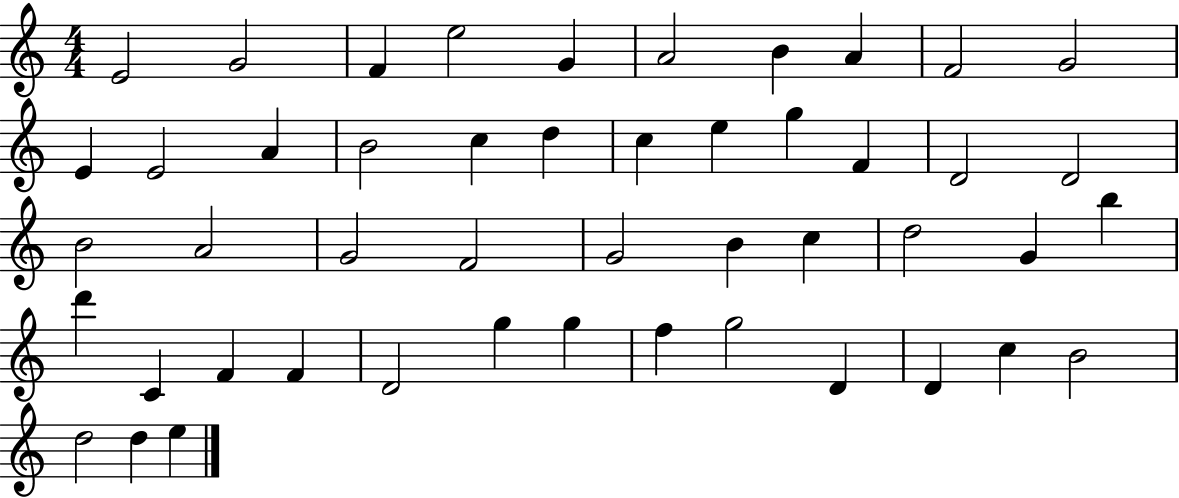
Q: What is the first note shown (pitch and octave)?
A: E4